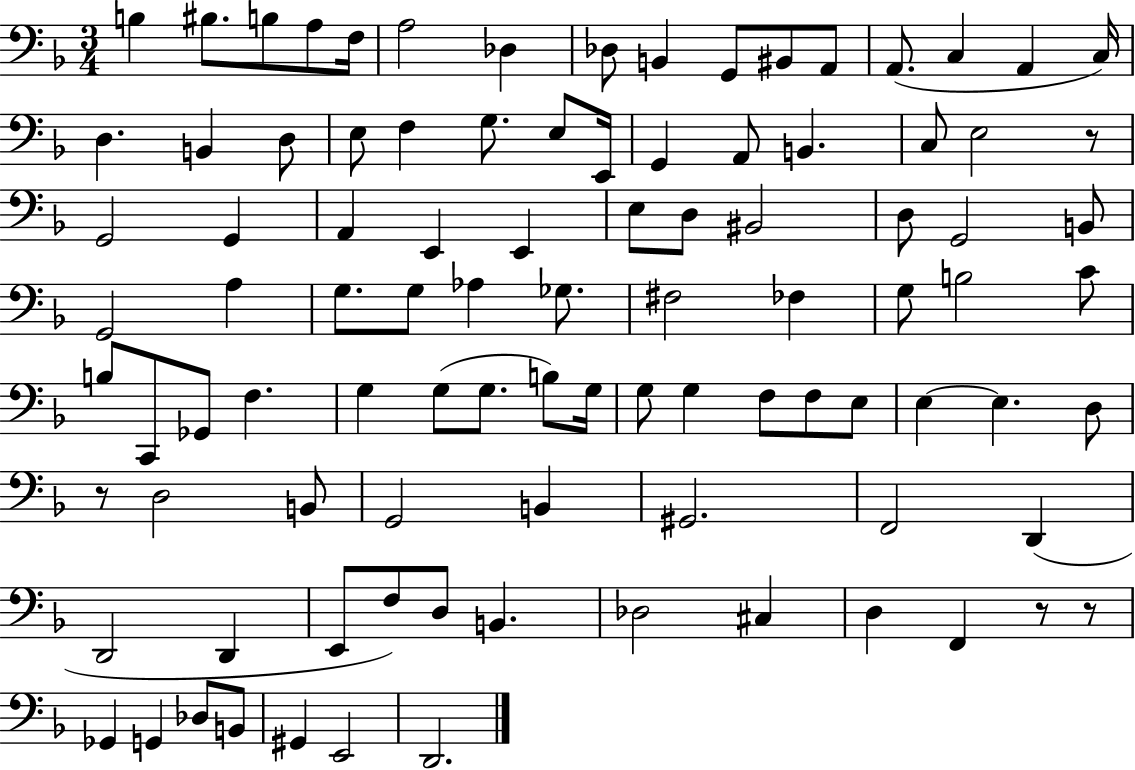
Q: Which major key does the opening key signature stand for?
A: F major